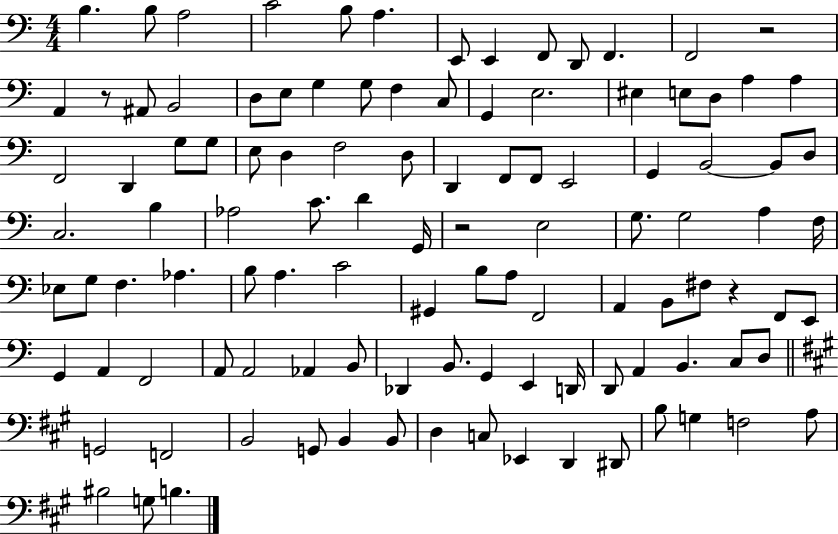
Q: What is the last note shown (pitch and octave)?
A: B3